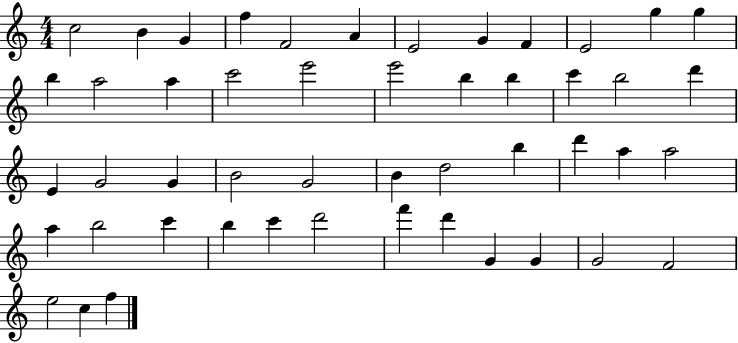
C5/h B4/q G4/q F5/q F4/h A4/q E4/h G4/q F4/q E4/h G5/q G5/q B5/q A5/h A5/q C6/h E6/h E6/h B5/q B5/q C6/q B5/h D6/q E4/q G4/h G4/q B4/h G4/h B4/q D5/h B5/q D6/q A5/q A5/h A5/q B5/h C6/q B5/q C6/q D6/h F6/q D6/q G4/q G4/q G4/h F4/h E5/h C5/q F5/q